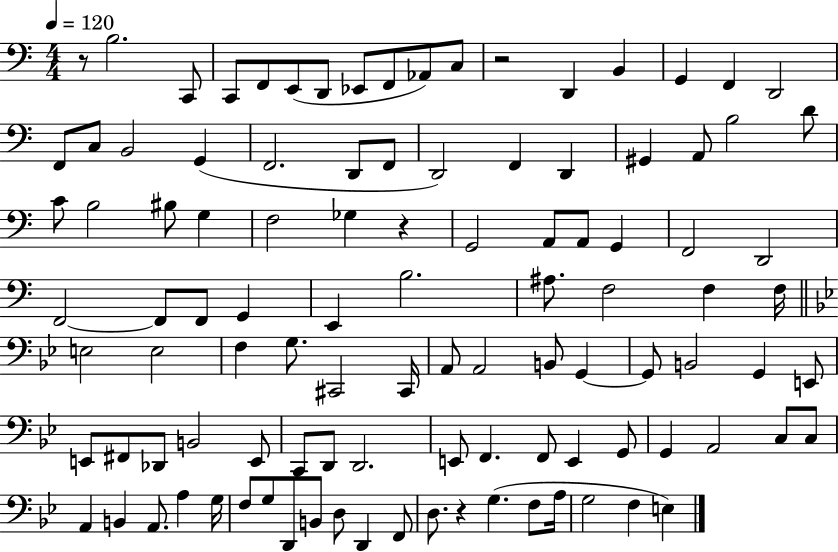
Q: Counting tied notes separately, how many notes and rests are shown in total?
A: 105